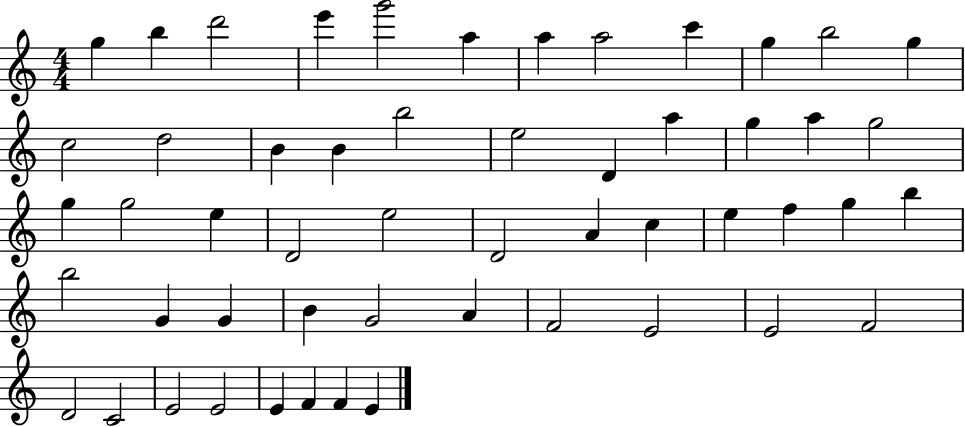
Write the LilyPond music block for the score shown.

{
  \clef treble
  \numericTimeSignature
  \time 4/4
  \key c \major
  g''4 b''4 d'''2 | e'''4 g'''2 a''4 | a''4 a''2 c'''4 | g''4 b''2 g''4 | \break c''2 d''2 | b'4 b'4 b''2 | e''2 d'4 a''4 | g''4 a''4 g''2 | \break g''4 g''2 e''4 | d'2 e''2 | d'2 a'4 c''4 | e''4 f''4 g''4 b''4 | \break b''2 g'4 g'4 | b'4 g'2 a'4 | f'2 e'2 | e'2 f'2 | \break d'2 c'2 | e'2 e'2 | e'4 f'4 f'4 e'4 | \bar "|."
}